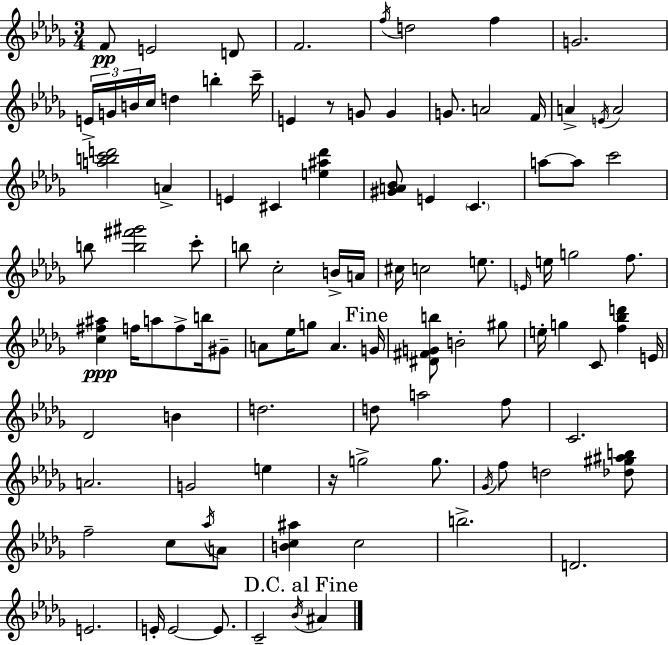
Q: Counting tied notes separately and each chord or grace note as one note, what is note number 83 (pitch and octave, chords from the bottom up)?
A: D5